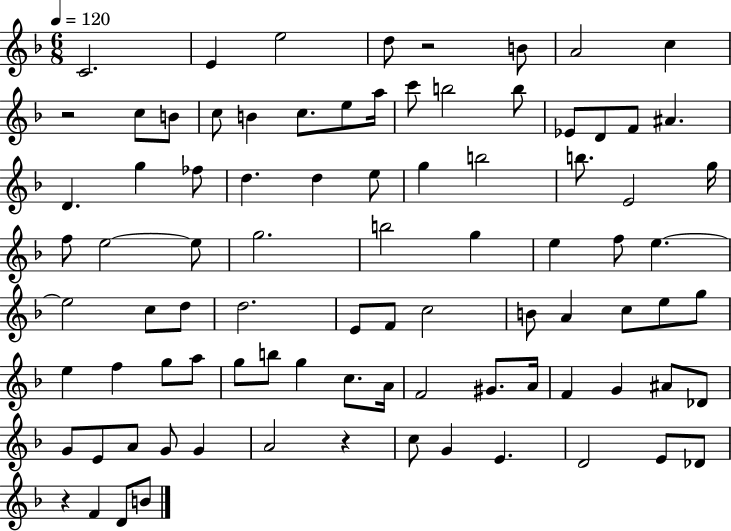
X:1
T:
M:6/8
L:1/8
Q:1/4=120
K:F
C6 | E2 e4 | d z4 =B | A4 c2 |
z4 c =B | c =B2 c3/2 e a/2 | c' =b4 =b | _E D F ^A3 |
D3 g2 _f | d3 d2 e | g2 =b4 | =b3/2 E4 g/2 |
f e4- e | g6 | =b4 g2 | e2 f e3- |
e4 c d | d6 | E F c4 | =B A2 c e g |
e2 f2 g a | g =b g2 c3/2 A/2 | F4 ^G3/2 A/2 | F2 G2 ^A _D |
G E A G G2 | A4 z2 | c G2 E3 | D4 E _D |
z2 F2 D =B |]